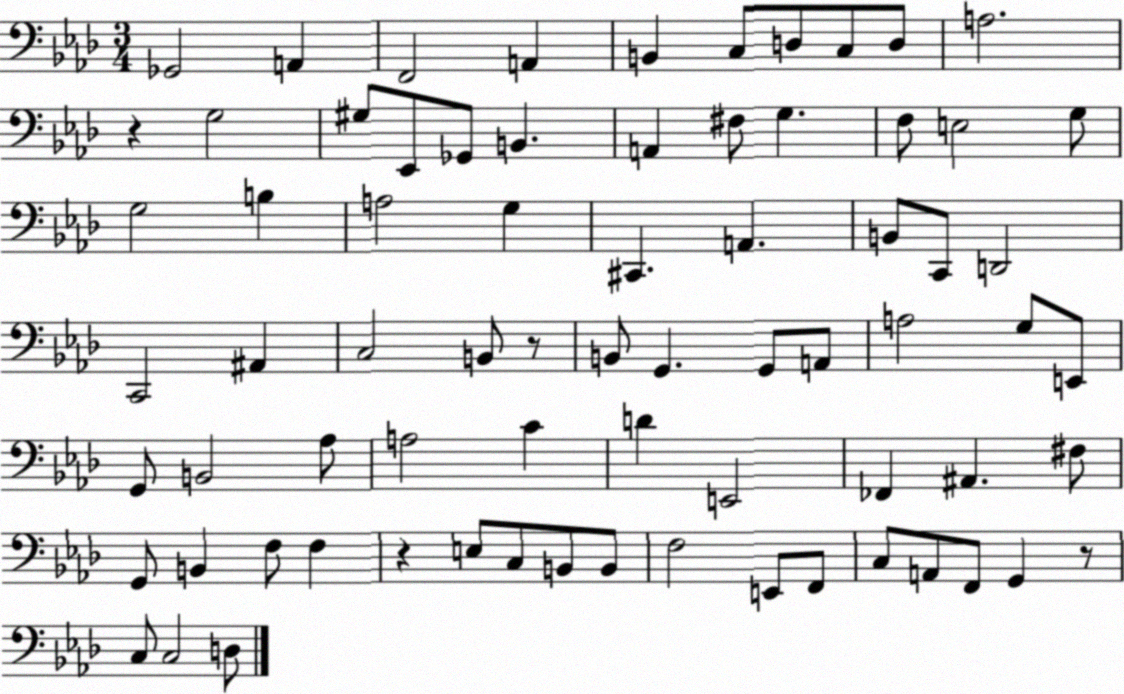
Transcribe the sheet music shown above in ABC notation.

X:1
T:
M:3/4
L:1/8
K:Ab clef=bass
_G,,4 =A,,2 | F,,4 =A,,2 | =B,,2 C, =D, C, =D, | =A,6 |
z2 G,4 | ^G, E,, _G,, =B,,3 | =A,,2 ^F, G,3 | F, =E,4 G, |
G,4 =B,2 | =A,4 G,2 | ^C,,3 =A,,3 | =B,, C,, =D,,4 |
C,,4 ^A,,2 | C,4 =B,, z | =B,, G,,3 G,, =A,, | =A,4 G, =E,, |
G,, =B,,4 A, | =A,4 C2 | =D2 =E,,4 | _F,,2 ^A,,3 ^F, |
G,, =B,,2 F, F,2 | z2 =E, C, =B,, =B,, | F,4 =E,, F,, | C, =A,, F,, G,,2 z |
C, C,4 =D, |]